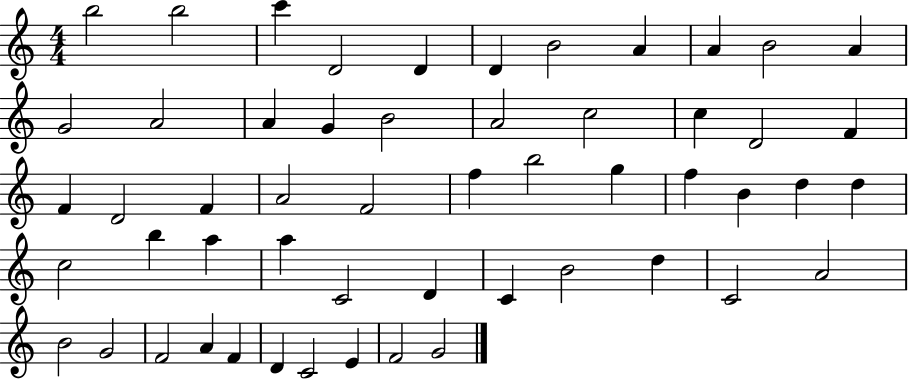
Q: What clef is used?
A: treble